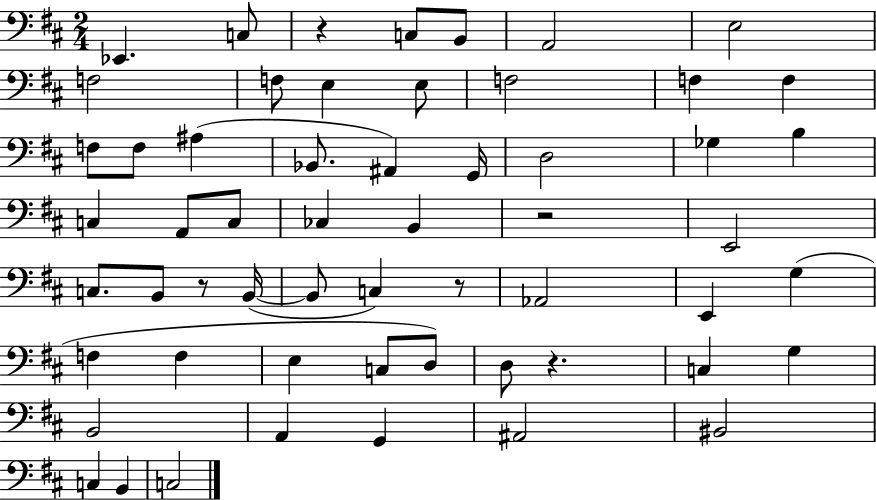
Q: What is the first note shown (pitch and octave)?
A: Eb2